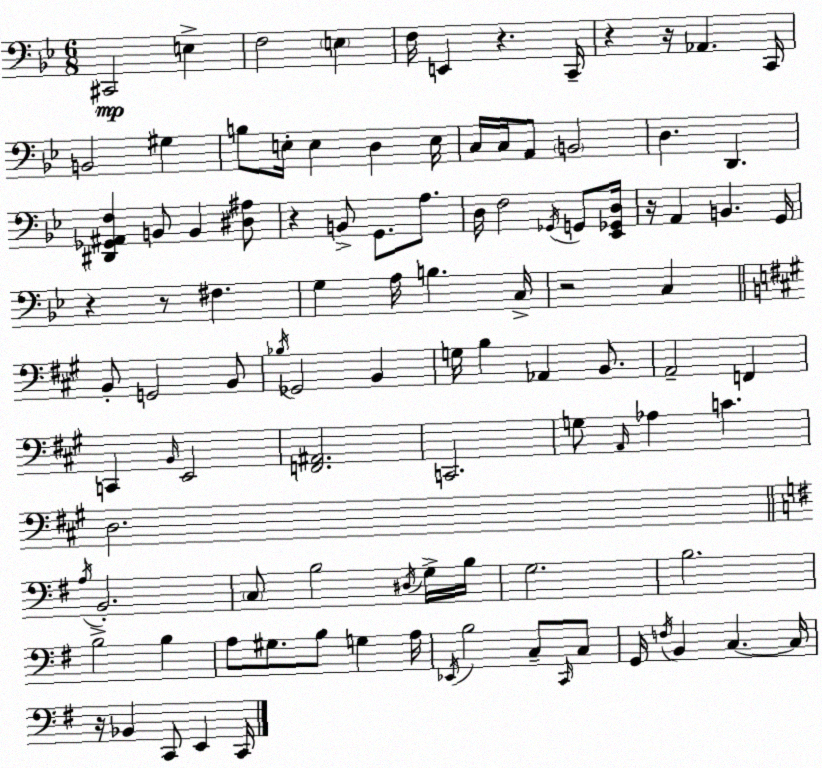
X:1
T:
M:6/8
L:1/8
K:Bb clef=bass
!mp!^C,,4 !accent!=E,2 | F,4 =E,2 | F,/2 =E,,2 z3 !tenuto!C,,/2 | z2 z/2 _A,,3 C,,/2 |
=B,,4 ^G,2 | =B, .=E,/2 =E,2 D,2 =E,/2 | C,/2 C,/2 A,, =B,,4 | D,3 D,,3 |
[^D,,_G,,^A,,F,]2 =B,, =B,,2 [^D,^A,] | z2 !accent!=B,, G,,3/2 A,3/2 | D,/2 F,4 {/_G,,/2} =G,, [E,,_G,,D,]/2 | z/2 A,,2 =B,,3 G,,/2 |
z2 z ^F,3 | G,2 A,/2 =B,3 !accent!C,/2 | z4 C,2 ||
K:A clef=bass
.B,, =G,,4 B,, | {/_B,/2} _G,,4 =B,,2 | =G,/2 B,2 _A,,2 B,,3/2 | !tenuto!A,,4 =F,,2 |
=C,,2 {B,,/2} E,,4 | [=F,,^A,,]6 | =C,,6 | =G, {A,,/2} _A,2 =C3 |
D,6 ||
K:Em clef=bass
{/A,/2} .B,,6 | C, B,4 {/^D,/2} !accent!G,/2 B,/2 | G,6 | B,6 |
!accent!B,4 B,2 | A, ^G,3/2 B, =G,2 A,/2 | {/_E,,/2} B,4 !tenuto!C, {C,,/2} C, | G,,/2 {/=F,/2} B,,2 C,3- C,/2 |
z/2 _B,,2 C,, E,,2 C,,/2 |]